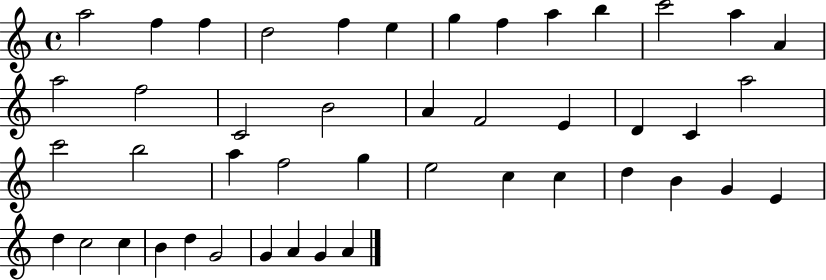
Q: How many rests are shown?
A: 0